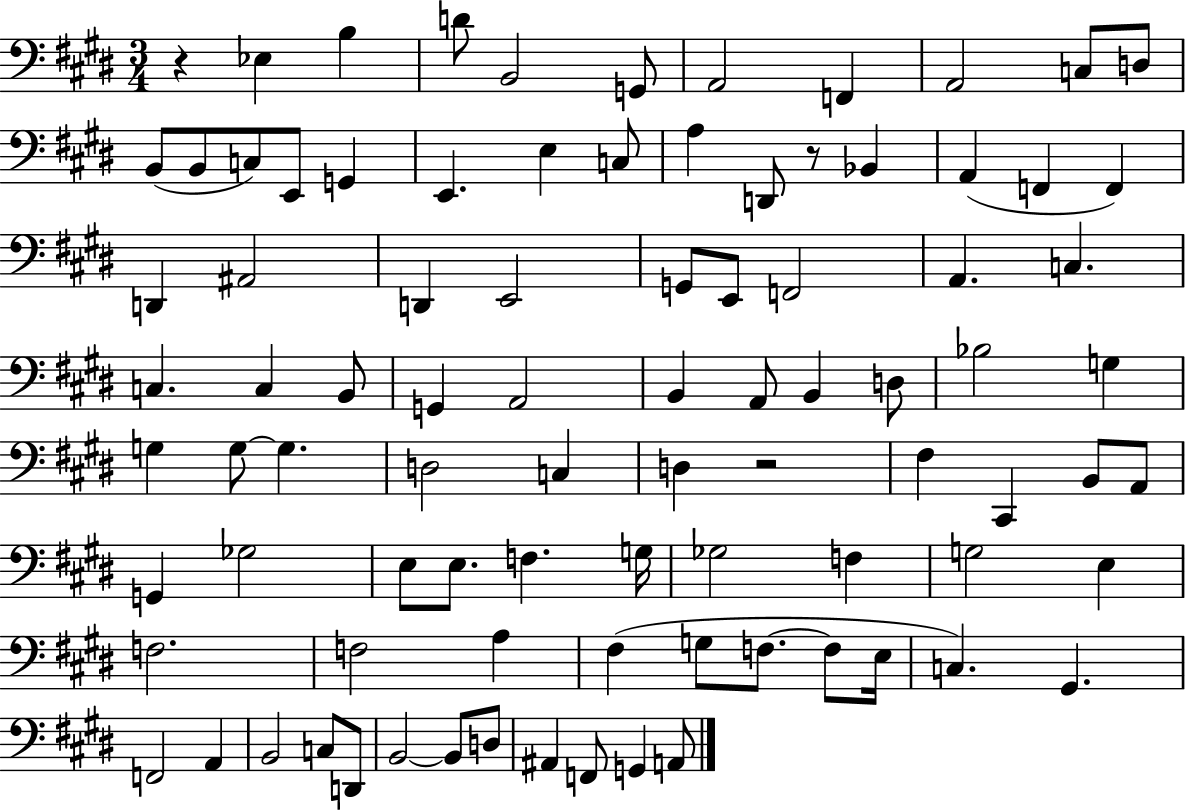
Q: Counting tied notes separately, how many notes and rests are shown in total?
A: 89